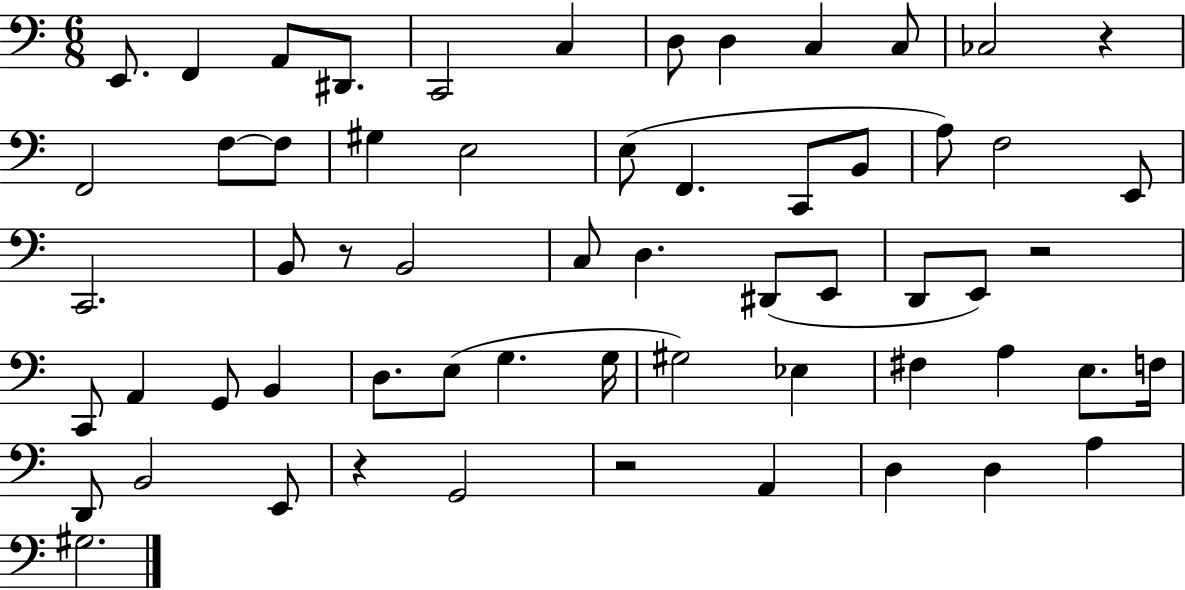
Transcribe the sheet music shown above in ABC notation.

X:1
T:
M:6/8
L:1/8
K:C clef=bass
E,,3/2 F,,2 A,, ^D,,3/2 | C,,4 C,2 | D, D,2 C,2 C, | _C,4 z2 |
F,,4 F,- F, | ^G,2 E,4 | (E, F,,3 C,, B,, | A,) F,4 E,, |
C,,6 | B,, z B,,4 | C, D,3 (^D,, E,, | D,, E,,) z4 |
C,, A,,2 G,, B,,2 | D,3/2 (E, G,3 G,/2 | ^G,4) _E,2 | ^F,2 A,2 E,3/2 =F,/2 |
D,, B,,4 E,, | z2 G,,4 | z4 A,,2 | D,2 D,2 A,2 |
^G,6 |]